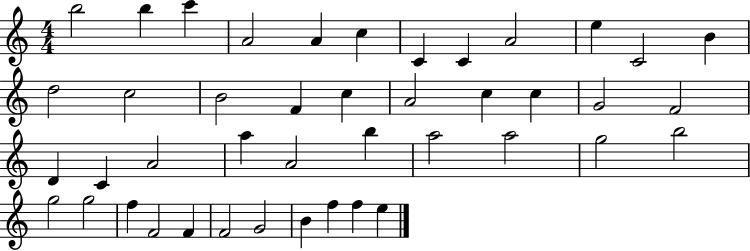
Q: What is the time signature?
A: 4/4